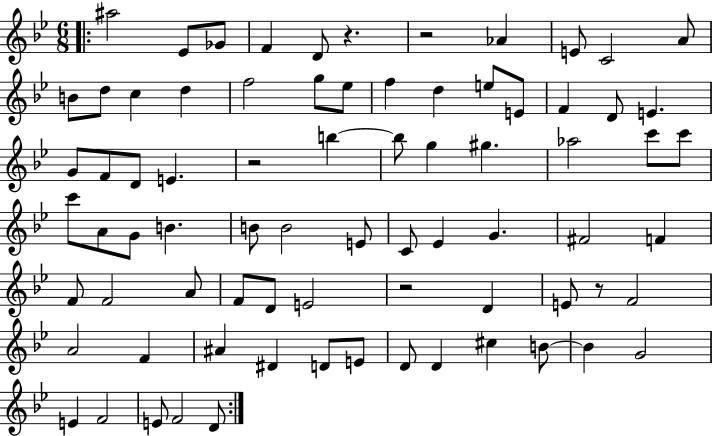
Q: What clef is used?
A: treble